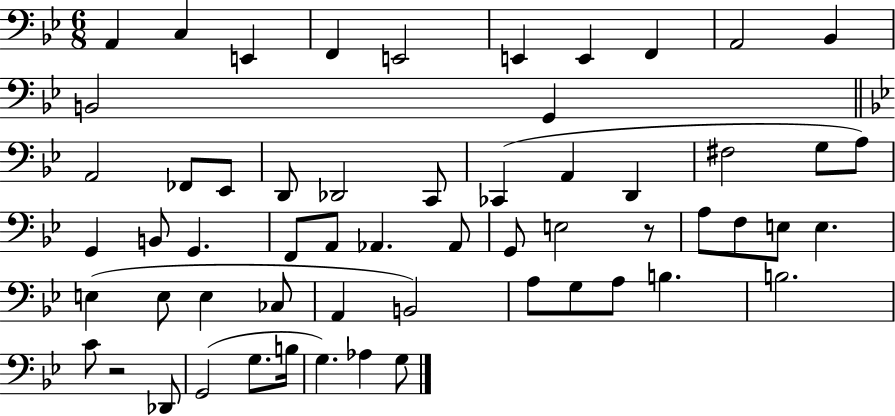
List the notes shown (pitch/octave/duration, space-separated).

A2/q C3/q E2/q F2/q E2/h E2/q E2/q F2/q A2/h Bb2/q B2/h G2/q A2/h Fb2/e Eb2/e D2/e Db2/h C2/e Cb2/q A2/q D2/q F#3/h G3/e A3/e G2/q B2/e G2/q. F2/e A2/e Ab2/q. Ab2/e G2/e E3/h R/e A3/e F3/e E3/e E3/q. E3/q E3/e E3/q Cb3/e A2/q B2/h A3/e G3/e A3/e B3/q. B3/h. C4/e R/h Db2/e G2/h G3/e. B3/s G3/q. Ab3/q G3/e